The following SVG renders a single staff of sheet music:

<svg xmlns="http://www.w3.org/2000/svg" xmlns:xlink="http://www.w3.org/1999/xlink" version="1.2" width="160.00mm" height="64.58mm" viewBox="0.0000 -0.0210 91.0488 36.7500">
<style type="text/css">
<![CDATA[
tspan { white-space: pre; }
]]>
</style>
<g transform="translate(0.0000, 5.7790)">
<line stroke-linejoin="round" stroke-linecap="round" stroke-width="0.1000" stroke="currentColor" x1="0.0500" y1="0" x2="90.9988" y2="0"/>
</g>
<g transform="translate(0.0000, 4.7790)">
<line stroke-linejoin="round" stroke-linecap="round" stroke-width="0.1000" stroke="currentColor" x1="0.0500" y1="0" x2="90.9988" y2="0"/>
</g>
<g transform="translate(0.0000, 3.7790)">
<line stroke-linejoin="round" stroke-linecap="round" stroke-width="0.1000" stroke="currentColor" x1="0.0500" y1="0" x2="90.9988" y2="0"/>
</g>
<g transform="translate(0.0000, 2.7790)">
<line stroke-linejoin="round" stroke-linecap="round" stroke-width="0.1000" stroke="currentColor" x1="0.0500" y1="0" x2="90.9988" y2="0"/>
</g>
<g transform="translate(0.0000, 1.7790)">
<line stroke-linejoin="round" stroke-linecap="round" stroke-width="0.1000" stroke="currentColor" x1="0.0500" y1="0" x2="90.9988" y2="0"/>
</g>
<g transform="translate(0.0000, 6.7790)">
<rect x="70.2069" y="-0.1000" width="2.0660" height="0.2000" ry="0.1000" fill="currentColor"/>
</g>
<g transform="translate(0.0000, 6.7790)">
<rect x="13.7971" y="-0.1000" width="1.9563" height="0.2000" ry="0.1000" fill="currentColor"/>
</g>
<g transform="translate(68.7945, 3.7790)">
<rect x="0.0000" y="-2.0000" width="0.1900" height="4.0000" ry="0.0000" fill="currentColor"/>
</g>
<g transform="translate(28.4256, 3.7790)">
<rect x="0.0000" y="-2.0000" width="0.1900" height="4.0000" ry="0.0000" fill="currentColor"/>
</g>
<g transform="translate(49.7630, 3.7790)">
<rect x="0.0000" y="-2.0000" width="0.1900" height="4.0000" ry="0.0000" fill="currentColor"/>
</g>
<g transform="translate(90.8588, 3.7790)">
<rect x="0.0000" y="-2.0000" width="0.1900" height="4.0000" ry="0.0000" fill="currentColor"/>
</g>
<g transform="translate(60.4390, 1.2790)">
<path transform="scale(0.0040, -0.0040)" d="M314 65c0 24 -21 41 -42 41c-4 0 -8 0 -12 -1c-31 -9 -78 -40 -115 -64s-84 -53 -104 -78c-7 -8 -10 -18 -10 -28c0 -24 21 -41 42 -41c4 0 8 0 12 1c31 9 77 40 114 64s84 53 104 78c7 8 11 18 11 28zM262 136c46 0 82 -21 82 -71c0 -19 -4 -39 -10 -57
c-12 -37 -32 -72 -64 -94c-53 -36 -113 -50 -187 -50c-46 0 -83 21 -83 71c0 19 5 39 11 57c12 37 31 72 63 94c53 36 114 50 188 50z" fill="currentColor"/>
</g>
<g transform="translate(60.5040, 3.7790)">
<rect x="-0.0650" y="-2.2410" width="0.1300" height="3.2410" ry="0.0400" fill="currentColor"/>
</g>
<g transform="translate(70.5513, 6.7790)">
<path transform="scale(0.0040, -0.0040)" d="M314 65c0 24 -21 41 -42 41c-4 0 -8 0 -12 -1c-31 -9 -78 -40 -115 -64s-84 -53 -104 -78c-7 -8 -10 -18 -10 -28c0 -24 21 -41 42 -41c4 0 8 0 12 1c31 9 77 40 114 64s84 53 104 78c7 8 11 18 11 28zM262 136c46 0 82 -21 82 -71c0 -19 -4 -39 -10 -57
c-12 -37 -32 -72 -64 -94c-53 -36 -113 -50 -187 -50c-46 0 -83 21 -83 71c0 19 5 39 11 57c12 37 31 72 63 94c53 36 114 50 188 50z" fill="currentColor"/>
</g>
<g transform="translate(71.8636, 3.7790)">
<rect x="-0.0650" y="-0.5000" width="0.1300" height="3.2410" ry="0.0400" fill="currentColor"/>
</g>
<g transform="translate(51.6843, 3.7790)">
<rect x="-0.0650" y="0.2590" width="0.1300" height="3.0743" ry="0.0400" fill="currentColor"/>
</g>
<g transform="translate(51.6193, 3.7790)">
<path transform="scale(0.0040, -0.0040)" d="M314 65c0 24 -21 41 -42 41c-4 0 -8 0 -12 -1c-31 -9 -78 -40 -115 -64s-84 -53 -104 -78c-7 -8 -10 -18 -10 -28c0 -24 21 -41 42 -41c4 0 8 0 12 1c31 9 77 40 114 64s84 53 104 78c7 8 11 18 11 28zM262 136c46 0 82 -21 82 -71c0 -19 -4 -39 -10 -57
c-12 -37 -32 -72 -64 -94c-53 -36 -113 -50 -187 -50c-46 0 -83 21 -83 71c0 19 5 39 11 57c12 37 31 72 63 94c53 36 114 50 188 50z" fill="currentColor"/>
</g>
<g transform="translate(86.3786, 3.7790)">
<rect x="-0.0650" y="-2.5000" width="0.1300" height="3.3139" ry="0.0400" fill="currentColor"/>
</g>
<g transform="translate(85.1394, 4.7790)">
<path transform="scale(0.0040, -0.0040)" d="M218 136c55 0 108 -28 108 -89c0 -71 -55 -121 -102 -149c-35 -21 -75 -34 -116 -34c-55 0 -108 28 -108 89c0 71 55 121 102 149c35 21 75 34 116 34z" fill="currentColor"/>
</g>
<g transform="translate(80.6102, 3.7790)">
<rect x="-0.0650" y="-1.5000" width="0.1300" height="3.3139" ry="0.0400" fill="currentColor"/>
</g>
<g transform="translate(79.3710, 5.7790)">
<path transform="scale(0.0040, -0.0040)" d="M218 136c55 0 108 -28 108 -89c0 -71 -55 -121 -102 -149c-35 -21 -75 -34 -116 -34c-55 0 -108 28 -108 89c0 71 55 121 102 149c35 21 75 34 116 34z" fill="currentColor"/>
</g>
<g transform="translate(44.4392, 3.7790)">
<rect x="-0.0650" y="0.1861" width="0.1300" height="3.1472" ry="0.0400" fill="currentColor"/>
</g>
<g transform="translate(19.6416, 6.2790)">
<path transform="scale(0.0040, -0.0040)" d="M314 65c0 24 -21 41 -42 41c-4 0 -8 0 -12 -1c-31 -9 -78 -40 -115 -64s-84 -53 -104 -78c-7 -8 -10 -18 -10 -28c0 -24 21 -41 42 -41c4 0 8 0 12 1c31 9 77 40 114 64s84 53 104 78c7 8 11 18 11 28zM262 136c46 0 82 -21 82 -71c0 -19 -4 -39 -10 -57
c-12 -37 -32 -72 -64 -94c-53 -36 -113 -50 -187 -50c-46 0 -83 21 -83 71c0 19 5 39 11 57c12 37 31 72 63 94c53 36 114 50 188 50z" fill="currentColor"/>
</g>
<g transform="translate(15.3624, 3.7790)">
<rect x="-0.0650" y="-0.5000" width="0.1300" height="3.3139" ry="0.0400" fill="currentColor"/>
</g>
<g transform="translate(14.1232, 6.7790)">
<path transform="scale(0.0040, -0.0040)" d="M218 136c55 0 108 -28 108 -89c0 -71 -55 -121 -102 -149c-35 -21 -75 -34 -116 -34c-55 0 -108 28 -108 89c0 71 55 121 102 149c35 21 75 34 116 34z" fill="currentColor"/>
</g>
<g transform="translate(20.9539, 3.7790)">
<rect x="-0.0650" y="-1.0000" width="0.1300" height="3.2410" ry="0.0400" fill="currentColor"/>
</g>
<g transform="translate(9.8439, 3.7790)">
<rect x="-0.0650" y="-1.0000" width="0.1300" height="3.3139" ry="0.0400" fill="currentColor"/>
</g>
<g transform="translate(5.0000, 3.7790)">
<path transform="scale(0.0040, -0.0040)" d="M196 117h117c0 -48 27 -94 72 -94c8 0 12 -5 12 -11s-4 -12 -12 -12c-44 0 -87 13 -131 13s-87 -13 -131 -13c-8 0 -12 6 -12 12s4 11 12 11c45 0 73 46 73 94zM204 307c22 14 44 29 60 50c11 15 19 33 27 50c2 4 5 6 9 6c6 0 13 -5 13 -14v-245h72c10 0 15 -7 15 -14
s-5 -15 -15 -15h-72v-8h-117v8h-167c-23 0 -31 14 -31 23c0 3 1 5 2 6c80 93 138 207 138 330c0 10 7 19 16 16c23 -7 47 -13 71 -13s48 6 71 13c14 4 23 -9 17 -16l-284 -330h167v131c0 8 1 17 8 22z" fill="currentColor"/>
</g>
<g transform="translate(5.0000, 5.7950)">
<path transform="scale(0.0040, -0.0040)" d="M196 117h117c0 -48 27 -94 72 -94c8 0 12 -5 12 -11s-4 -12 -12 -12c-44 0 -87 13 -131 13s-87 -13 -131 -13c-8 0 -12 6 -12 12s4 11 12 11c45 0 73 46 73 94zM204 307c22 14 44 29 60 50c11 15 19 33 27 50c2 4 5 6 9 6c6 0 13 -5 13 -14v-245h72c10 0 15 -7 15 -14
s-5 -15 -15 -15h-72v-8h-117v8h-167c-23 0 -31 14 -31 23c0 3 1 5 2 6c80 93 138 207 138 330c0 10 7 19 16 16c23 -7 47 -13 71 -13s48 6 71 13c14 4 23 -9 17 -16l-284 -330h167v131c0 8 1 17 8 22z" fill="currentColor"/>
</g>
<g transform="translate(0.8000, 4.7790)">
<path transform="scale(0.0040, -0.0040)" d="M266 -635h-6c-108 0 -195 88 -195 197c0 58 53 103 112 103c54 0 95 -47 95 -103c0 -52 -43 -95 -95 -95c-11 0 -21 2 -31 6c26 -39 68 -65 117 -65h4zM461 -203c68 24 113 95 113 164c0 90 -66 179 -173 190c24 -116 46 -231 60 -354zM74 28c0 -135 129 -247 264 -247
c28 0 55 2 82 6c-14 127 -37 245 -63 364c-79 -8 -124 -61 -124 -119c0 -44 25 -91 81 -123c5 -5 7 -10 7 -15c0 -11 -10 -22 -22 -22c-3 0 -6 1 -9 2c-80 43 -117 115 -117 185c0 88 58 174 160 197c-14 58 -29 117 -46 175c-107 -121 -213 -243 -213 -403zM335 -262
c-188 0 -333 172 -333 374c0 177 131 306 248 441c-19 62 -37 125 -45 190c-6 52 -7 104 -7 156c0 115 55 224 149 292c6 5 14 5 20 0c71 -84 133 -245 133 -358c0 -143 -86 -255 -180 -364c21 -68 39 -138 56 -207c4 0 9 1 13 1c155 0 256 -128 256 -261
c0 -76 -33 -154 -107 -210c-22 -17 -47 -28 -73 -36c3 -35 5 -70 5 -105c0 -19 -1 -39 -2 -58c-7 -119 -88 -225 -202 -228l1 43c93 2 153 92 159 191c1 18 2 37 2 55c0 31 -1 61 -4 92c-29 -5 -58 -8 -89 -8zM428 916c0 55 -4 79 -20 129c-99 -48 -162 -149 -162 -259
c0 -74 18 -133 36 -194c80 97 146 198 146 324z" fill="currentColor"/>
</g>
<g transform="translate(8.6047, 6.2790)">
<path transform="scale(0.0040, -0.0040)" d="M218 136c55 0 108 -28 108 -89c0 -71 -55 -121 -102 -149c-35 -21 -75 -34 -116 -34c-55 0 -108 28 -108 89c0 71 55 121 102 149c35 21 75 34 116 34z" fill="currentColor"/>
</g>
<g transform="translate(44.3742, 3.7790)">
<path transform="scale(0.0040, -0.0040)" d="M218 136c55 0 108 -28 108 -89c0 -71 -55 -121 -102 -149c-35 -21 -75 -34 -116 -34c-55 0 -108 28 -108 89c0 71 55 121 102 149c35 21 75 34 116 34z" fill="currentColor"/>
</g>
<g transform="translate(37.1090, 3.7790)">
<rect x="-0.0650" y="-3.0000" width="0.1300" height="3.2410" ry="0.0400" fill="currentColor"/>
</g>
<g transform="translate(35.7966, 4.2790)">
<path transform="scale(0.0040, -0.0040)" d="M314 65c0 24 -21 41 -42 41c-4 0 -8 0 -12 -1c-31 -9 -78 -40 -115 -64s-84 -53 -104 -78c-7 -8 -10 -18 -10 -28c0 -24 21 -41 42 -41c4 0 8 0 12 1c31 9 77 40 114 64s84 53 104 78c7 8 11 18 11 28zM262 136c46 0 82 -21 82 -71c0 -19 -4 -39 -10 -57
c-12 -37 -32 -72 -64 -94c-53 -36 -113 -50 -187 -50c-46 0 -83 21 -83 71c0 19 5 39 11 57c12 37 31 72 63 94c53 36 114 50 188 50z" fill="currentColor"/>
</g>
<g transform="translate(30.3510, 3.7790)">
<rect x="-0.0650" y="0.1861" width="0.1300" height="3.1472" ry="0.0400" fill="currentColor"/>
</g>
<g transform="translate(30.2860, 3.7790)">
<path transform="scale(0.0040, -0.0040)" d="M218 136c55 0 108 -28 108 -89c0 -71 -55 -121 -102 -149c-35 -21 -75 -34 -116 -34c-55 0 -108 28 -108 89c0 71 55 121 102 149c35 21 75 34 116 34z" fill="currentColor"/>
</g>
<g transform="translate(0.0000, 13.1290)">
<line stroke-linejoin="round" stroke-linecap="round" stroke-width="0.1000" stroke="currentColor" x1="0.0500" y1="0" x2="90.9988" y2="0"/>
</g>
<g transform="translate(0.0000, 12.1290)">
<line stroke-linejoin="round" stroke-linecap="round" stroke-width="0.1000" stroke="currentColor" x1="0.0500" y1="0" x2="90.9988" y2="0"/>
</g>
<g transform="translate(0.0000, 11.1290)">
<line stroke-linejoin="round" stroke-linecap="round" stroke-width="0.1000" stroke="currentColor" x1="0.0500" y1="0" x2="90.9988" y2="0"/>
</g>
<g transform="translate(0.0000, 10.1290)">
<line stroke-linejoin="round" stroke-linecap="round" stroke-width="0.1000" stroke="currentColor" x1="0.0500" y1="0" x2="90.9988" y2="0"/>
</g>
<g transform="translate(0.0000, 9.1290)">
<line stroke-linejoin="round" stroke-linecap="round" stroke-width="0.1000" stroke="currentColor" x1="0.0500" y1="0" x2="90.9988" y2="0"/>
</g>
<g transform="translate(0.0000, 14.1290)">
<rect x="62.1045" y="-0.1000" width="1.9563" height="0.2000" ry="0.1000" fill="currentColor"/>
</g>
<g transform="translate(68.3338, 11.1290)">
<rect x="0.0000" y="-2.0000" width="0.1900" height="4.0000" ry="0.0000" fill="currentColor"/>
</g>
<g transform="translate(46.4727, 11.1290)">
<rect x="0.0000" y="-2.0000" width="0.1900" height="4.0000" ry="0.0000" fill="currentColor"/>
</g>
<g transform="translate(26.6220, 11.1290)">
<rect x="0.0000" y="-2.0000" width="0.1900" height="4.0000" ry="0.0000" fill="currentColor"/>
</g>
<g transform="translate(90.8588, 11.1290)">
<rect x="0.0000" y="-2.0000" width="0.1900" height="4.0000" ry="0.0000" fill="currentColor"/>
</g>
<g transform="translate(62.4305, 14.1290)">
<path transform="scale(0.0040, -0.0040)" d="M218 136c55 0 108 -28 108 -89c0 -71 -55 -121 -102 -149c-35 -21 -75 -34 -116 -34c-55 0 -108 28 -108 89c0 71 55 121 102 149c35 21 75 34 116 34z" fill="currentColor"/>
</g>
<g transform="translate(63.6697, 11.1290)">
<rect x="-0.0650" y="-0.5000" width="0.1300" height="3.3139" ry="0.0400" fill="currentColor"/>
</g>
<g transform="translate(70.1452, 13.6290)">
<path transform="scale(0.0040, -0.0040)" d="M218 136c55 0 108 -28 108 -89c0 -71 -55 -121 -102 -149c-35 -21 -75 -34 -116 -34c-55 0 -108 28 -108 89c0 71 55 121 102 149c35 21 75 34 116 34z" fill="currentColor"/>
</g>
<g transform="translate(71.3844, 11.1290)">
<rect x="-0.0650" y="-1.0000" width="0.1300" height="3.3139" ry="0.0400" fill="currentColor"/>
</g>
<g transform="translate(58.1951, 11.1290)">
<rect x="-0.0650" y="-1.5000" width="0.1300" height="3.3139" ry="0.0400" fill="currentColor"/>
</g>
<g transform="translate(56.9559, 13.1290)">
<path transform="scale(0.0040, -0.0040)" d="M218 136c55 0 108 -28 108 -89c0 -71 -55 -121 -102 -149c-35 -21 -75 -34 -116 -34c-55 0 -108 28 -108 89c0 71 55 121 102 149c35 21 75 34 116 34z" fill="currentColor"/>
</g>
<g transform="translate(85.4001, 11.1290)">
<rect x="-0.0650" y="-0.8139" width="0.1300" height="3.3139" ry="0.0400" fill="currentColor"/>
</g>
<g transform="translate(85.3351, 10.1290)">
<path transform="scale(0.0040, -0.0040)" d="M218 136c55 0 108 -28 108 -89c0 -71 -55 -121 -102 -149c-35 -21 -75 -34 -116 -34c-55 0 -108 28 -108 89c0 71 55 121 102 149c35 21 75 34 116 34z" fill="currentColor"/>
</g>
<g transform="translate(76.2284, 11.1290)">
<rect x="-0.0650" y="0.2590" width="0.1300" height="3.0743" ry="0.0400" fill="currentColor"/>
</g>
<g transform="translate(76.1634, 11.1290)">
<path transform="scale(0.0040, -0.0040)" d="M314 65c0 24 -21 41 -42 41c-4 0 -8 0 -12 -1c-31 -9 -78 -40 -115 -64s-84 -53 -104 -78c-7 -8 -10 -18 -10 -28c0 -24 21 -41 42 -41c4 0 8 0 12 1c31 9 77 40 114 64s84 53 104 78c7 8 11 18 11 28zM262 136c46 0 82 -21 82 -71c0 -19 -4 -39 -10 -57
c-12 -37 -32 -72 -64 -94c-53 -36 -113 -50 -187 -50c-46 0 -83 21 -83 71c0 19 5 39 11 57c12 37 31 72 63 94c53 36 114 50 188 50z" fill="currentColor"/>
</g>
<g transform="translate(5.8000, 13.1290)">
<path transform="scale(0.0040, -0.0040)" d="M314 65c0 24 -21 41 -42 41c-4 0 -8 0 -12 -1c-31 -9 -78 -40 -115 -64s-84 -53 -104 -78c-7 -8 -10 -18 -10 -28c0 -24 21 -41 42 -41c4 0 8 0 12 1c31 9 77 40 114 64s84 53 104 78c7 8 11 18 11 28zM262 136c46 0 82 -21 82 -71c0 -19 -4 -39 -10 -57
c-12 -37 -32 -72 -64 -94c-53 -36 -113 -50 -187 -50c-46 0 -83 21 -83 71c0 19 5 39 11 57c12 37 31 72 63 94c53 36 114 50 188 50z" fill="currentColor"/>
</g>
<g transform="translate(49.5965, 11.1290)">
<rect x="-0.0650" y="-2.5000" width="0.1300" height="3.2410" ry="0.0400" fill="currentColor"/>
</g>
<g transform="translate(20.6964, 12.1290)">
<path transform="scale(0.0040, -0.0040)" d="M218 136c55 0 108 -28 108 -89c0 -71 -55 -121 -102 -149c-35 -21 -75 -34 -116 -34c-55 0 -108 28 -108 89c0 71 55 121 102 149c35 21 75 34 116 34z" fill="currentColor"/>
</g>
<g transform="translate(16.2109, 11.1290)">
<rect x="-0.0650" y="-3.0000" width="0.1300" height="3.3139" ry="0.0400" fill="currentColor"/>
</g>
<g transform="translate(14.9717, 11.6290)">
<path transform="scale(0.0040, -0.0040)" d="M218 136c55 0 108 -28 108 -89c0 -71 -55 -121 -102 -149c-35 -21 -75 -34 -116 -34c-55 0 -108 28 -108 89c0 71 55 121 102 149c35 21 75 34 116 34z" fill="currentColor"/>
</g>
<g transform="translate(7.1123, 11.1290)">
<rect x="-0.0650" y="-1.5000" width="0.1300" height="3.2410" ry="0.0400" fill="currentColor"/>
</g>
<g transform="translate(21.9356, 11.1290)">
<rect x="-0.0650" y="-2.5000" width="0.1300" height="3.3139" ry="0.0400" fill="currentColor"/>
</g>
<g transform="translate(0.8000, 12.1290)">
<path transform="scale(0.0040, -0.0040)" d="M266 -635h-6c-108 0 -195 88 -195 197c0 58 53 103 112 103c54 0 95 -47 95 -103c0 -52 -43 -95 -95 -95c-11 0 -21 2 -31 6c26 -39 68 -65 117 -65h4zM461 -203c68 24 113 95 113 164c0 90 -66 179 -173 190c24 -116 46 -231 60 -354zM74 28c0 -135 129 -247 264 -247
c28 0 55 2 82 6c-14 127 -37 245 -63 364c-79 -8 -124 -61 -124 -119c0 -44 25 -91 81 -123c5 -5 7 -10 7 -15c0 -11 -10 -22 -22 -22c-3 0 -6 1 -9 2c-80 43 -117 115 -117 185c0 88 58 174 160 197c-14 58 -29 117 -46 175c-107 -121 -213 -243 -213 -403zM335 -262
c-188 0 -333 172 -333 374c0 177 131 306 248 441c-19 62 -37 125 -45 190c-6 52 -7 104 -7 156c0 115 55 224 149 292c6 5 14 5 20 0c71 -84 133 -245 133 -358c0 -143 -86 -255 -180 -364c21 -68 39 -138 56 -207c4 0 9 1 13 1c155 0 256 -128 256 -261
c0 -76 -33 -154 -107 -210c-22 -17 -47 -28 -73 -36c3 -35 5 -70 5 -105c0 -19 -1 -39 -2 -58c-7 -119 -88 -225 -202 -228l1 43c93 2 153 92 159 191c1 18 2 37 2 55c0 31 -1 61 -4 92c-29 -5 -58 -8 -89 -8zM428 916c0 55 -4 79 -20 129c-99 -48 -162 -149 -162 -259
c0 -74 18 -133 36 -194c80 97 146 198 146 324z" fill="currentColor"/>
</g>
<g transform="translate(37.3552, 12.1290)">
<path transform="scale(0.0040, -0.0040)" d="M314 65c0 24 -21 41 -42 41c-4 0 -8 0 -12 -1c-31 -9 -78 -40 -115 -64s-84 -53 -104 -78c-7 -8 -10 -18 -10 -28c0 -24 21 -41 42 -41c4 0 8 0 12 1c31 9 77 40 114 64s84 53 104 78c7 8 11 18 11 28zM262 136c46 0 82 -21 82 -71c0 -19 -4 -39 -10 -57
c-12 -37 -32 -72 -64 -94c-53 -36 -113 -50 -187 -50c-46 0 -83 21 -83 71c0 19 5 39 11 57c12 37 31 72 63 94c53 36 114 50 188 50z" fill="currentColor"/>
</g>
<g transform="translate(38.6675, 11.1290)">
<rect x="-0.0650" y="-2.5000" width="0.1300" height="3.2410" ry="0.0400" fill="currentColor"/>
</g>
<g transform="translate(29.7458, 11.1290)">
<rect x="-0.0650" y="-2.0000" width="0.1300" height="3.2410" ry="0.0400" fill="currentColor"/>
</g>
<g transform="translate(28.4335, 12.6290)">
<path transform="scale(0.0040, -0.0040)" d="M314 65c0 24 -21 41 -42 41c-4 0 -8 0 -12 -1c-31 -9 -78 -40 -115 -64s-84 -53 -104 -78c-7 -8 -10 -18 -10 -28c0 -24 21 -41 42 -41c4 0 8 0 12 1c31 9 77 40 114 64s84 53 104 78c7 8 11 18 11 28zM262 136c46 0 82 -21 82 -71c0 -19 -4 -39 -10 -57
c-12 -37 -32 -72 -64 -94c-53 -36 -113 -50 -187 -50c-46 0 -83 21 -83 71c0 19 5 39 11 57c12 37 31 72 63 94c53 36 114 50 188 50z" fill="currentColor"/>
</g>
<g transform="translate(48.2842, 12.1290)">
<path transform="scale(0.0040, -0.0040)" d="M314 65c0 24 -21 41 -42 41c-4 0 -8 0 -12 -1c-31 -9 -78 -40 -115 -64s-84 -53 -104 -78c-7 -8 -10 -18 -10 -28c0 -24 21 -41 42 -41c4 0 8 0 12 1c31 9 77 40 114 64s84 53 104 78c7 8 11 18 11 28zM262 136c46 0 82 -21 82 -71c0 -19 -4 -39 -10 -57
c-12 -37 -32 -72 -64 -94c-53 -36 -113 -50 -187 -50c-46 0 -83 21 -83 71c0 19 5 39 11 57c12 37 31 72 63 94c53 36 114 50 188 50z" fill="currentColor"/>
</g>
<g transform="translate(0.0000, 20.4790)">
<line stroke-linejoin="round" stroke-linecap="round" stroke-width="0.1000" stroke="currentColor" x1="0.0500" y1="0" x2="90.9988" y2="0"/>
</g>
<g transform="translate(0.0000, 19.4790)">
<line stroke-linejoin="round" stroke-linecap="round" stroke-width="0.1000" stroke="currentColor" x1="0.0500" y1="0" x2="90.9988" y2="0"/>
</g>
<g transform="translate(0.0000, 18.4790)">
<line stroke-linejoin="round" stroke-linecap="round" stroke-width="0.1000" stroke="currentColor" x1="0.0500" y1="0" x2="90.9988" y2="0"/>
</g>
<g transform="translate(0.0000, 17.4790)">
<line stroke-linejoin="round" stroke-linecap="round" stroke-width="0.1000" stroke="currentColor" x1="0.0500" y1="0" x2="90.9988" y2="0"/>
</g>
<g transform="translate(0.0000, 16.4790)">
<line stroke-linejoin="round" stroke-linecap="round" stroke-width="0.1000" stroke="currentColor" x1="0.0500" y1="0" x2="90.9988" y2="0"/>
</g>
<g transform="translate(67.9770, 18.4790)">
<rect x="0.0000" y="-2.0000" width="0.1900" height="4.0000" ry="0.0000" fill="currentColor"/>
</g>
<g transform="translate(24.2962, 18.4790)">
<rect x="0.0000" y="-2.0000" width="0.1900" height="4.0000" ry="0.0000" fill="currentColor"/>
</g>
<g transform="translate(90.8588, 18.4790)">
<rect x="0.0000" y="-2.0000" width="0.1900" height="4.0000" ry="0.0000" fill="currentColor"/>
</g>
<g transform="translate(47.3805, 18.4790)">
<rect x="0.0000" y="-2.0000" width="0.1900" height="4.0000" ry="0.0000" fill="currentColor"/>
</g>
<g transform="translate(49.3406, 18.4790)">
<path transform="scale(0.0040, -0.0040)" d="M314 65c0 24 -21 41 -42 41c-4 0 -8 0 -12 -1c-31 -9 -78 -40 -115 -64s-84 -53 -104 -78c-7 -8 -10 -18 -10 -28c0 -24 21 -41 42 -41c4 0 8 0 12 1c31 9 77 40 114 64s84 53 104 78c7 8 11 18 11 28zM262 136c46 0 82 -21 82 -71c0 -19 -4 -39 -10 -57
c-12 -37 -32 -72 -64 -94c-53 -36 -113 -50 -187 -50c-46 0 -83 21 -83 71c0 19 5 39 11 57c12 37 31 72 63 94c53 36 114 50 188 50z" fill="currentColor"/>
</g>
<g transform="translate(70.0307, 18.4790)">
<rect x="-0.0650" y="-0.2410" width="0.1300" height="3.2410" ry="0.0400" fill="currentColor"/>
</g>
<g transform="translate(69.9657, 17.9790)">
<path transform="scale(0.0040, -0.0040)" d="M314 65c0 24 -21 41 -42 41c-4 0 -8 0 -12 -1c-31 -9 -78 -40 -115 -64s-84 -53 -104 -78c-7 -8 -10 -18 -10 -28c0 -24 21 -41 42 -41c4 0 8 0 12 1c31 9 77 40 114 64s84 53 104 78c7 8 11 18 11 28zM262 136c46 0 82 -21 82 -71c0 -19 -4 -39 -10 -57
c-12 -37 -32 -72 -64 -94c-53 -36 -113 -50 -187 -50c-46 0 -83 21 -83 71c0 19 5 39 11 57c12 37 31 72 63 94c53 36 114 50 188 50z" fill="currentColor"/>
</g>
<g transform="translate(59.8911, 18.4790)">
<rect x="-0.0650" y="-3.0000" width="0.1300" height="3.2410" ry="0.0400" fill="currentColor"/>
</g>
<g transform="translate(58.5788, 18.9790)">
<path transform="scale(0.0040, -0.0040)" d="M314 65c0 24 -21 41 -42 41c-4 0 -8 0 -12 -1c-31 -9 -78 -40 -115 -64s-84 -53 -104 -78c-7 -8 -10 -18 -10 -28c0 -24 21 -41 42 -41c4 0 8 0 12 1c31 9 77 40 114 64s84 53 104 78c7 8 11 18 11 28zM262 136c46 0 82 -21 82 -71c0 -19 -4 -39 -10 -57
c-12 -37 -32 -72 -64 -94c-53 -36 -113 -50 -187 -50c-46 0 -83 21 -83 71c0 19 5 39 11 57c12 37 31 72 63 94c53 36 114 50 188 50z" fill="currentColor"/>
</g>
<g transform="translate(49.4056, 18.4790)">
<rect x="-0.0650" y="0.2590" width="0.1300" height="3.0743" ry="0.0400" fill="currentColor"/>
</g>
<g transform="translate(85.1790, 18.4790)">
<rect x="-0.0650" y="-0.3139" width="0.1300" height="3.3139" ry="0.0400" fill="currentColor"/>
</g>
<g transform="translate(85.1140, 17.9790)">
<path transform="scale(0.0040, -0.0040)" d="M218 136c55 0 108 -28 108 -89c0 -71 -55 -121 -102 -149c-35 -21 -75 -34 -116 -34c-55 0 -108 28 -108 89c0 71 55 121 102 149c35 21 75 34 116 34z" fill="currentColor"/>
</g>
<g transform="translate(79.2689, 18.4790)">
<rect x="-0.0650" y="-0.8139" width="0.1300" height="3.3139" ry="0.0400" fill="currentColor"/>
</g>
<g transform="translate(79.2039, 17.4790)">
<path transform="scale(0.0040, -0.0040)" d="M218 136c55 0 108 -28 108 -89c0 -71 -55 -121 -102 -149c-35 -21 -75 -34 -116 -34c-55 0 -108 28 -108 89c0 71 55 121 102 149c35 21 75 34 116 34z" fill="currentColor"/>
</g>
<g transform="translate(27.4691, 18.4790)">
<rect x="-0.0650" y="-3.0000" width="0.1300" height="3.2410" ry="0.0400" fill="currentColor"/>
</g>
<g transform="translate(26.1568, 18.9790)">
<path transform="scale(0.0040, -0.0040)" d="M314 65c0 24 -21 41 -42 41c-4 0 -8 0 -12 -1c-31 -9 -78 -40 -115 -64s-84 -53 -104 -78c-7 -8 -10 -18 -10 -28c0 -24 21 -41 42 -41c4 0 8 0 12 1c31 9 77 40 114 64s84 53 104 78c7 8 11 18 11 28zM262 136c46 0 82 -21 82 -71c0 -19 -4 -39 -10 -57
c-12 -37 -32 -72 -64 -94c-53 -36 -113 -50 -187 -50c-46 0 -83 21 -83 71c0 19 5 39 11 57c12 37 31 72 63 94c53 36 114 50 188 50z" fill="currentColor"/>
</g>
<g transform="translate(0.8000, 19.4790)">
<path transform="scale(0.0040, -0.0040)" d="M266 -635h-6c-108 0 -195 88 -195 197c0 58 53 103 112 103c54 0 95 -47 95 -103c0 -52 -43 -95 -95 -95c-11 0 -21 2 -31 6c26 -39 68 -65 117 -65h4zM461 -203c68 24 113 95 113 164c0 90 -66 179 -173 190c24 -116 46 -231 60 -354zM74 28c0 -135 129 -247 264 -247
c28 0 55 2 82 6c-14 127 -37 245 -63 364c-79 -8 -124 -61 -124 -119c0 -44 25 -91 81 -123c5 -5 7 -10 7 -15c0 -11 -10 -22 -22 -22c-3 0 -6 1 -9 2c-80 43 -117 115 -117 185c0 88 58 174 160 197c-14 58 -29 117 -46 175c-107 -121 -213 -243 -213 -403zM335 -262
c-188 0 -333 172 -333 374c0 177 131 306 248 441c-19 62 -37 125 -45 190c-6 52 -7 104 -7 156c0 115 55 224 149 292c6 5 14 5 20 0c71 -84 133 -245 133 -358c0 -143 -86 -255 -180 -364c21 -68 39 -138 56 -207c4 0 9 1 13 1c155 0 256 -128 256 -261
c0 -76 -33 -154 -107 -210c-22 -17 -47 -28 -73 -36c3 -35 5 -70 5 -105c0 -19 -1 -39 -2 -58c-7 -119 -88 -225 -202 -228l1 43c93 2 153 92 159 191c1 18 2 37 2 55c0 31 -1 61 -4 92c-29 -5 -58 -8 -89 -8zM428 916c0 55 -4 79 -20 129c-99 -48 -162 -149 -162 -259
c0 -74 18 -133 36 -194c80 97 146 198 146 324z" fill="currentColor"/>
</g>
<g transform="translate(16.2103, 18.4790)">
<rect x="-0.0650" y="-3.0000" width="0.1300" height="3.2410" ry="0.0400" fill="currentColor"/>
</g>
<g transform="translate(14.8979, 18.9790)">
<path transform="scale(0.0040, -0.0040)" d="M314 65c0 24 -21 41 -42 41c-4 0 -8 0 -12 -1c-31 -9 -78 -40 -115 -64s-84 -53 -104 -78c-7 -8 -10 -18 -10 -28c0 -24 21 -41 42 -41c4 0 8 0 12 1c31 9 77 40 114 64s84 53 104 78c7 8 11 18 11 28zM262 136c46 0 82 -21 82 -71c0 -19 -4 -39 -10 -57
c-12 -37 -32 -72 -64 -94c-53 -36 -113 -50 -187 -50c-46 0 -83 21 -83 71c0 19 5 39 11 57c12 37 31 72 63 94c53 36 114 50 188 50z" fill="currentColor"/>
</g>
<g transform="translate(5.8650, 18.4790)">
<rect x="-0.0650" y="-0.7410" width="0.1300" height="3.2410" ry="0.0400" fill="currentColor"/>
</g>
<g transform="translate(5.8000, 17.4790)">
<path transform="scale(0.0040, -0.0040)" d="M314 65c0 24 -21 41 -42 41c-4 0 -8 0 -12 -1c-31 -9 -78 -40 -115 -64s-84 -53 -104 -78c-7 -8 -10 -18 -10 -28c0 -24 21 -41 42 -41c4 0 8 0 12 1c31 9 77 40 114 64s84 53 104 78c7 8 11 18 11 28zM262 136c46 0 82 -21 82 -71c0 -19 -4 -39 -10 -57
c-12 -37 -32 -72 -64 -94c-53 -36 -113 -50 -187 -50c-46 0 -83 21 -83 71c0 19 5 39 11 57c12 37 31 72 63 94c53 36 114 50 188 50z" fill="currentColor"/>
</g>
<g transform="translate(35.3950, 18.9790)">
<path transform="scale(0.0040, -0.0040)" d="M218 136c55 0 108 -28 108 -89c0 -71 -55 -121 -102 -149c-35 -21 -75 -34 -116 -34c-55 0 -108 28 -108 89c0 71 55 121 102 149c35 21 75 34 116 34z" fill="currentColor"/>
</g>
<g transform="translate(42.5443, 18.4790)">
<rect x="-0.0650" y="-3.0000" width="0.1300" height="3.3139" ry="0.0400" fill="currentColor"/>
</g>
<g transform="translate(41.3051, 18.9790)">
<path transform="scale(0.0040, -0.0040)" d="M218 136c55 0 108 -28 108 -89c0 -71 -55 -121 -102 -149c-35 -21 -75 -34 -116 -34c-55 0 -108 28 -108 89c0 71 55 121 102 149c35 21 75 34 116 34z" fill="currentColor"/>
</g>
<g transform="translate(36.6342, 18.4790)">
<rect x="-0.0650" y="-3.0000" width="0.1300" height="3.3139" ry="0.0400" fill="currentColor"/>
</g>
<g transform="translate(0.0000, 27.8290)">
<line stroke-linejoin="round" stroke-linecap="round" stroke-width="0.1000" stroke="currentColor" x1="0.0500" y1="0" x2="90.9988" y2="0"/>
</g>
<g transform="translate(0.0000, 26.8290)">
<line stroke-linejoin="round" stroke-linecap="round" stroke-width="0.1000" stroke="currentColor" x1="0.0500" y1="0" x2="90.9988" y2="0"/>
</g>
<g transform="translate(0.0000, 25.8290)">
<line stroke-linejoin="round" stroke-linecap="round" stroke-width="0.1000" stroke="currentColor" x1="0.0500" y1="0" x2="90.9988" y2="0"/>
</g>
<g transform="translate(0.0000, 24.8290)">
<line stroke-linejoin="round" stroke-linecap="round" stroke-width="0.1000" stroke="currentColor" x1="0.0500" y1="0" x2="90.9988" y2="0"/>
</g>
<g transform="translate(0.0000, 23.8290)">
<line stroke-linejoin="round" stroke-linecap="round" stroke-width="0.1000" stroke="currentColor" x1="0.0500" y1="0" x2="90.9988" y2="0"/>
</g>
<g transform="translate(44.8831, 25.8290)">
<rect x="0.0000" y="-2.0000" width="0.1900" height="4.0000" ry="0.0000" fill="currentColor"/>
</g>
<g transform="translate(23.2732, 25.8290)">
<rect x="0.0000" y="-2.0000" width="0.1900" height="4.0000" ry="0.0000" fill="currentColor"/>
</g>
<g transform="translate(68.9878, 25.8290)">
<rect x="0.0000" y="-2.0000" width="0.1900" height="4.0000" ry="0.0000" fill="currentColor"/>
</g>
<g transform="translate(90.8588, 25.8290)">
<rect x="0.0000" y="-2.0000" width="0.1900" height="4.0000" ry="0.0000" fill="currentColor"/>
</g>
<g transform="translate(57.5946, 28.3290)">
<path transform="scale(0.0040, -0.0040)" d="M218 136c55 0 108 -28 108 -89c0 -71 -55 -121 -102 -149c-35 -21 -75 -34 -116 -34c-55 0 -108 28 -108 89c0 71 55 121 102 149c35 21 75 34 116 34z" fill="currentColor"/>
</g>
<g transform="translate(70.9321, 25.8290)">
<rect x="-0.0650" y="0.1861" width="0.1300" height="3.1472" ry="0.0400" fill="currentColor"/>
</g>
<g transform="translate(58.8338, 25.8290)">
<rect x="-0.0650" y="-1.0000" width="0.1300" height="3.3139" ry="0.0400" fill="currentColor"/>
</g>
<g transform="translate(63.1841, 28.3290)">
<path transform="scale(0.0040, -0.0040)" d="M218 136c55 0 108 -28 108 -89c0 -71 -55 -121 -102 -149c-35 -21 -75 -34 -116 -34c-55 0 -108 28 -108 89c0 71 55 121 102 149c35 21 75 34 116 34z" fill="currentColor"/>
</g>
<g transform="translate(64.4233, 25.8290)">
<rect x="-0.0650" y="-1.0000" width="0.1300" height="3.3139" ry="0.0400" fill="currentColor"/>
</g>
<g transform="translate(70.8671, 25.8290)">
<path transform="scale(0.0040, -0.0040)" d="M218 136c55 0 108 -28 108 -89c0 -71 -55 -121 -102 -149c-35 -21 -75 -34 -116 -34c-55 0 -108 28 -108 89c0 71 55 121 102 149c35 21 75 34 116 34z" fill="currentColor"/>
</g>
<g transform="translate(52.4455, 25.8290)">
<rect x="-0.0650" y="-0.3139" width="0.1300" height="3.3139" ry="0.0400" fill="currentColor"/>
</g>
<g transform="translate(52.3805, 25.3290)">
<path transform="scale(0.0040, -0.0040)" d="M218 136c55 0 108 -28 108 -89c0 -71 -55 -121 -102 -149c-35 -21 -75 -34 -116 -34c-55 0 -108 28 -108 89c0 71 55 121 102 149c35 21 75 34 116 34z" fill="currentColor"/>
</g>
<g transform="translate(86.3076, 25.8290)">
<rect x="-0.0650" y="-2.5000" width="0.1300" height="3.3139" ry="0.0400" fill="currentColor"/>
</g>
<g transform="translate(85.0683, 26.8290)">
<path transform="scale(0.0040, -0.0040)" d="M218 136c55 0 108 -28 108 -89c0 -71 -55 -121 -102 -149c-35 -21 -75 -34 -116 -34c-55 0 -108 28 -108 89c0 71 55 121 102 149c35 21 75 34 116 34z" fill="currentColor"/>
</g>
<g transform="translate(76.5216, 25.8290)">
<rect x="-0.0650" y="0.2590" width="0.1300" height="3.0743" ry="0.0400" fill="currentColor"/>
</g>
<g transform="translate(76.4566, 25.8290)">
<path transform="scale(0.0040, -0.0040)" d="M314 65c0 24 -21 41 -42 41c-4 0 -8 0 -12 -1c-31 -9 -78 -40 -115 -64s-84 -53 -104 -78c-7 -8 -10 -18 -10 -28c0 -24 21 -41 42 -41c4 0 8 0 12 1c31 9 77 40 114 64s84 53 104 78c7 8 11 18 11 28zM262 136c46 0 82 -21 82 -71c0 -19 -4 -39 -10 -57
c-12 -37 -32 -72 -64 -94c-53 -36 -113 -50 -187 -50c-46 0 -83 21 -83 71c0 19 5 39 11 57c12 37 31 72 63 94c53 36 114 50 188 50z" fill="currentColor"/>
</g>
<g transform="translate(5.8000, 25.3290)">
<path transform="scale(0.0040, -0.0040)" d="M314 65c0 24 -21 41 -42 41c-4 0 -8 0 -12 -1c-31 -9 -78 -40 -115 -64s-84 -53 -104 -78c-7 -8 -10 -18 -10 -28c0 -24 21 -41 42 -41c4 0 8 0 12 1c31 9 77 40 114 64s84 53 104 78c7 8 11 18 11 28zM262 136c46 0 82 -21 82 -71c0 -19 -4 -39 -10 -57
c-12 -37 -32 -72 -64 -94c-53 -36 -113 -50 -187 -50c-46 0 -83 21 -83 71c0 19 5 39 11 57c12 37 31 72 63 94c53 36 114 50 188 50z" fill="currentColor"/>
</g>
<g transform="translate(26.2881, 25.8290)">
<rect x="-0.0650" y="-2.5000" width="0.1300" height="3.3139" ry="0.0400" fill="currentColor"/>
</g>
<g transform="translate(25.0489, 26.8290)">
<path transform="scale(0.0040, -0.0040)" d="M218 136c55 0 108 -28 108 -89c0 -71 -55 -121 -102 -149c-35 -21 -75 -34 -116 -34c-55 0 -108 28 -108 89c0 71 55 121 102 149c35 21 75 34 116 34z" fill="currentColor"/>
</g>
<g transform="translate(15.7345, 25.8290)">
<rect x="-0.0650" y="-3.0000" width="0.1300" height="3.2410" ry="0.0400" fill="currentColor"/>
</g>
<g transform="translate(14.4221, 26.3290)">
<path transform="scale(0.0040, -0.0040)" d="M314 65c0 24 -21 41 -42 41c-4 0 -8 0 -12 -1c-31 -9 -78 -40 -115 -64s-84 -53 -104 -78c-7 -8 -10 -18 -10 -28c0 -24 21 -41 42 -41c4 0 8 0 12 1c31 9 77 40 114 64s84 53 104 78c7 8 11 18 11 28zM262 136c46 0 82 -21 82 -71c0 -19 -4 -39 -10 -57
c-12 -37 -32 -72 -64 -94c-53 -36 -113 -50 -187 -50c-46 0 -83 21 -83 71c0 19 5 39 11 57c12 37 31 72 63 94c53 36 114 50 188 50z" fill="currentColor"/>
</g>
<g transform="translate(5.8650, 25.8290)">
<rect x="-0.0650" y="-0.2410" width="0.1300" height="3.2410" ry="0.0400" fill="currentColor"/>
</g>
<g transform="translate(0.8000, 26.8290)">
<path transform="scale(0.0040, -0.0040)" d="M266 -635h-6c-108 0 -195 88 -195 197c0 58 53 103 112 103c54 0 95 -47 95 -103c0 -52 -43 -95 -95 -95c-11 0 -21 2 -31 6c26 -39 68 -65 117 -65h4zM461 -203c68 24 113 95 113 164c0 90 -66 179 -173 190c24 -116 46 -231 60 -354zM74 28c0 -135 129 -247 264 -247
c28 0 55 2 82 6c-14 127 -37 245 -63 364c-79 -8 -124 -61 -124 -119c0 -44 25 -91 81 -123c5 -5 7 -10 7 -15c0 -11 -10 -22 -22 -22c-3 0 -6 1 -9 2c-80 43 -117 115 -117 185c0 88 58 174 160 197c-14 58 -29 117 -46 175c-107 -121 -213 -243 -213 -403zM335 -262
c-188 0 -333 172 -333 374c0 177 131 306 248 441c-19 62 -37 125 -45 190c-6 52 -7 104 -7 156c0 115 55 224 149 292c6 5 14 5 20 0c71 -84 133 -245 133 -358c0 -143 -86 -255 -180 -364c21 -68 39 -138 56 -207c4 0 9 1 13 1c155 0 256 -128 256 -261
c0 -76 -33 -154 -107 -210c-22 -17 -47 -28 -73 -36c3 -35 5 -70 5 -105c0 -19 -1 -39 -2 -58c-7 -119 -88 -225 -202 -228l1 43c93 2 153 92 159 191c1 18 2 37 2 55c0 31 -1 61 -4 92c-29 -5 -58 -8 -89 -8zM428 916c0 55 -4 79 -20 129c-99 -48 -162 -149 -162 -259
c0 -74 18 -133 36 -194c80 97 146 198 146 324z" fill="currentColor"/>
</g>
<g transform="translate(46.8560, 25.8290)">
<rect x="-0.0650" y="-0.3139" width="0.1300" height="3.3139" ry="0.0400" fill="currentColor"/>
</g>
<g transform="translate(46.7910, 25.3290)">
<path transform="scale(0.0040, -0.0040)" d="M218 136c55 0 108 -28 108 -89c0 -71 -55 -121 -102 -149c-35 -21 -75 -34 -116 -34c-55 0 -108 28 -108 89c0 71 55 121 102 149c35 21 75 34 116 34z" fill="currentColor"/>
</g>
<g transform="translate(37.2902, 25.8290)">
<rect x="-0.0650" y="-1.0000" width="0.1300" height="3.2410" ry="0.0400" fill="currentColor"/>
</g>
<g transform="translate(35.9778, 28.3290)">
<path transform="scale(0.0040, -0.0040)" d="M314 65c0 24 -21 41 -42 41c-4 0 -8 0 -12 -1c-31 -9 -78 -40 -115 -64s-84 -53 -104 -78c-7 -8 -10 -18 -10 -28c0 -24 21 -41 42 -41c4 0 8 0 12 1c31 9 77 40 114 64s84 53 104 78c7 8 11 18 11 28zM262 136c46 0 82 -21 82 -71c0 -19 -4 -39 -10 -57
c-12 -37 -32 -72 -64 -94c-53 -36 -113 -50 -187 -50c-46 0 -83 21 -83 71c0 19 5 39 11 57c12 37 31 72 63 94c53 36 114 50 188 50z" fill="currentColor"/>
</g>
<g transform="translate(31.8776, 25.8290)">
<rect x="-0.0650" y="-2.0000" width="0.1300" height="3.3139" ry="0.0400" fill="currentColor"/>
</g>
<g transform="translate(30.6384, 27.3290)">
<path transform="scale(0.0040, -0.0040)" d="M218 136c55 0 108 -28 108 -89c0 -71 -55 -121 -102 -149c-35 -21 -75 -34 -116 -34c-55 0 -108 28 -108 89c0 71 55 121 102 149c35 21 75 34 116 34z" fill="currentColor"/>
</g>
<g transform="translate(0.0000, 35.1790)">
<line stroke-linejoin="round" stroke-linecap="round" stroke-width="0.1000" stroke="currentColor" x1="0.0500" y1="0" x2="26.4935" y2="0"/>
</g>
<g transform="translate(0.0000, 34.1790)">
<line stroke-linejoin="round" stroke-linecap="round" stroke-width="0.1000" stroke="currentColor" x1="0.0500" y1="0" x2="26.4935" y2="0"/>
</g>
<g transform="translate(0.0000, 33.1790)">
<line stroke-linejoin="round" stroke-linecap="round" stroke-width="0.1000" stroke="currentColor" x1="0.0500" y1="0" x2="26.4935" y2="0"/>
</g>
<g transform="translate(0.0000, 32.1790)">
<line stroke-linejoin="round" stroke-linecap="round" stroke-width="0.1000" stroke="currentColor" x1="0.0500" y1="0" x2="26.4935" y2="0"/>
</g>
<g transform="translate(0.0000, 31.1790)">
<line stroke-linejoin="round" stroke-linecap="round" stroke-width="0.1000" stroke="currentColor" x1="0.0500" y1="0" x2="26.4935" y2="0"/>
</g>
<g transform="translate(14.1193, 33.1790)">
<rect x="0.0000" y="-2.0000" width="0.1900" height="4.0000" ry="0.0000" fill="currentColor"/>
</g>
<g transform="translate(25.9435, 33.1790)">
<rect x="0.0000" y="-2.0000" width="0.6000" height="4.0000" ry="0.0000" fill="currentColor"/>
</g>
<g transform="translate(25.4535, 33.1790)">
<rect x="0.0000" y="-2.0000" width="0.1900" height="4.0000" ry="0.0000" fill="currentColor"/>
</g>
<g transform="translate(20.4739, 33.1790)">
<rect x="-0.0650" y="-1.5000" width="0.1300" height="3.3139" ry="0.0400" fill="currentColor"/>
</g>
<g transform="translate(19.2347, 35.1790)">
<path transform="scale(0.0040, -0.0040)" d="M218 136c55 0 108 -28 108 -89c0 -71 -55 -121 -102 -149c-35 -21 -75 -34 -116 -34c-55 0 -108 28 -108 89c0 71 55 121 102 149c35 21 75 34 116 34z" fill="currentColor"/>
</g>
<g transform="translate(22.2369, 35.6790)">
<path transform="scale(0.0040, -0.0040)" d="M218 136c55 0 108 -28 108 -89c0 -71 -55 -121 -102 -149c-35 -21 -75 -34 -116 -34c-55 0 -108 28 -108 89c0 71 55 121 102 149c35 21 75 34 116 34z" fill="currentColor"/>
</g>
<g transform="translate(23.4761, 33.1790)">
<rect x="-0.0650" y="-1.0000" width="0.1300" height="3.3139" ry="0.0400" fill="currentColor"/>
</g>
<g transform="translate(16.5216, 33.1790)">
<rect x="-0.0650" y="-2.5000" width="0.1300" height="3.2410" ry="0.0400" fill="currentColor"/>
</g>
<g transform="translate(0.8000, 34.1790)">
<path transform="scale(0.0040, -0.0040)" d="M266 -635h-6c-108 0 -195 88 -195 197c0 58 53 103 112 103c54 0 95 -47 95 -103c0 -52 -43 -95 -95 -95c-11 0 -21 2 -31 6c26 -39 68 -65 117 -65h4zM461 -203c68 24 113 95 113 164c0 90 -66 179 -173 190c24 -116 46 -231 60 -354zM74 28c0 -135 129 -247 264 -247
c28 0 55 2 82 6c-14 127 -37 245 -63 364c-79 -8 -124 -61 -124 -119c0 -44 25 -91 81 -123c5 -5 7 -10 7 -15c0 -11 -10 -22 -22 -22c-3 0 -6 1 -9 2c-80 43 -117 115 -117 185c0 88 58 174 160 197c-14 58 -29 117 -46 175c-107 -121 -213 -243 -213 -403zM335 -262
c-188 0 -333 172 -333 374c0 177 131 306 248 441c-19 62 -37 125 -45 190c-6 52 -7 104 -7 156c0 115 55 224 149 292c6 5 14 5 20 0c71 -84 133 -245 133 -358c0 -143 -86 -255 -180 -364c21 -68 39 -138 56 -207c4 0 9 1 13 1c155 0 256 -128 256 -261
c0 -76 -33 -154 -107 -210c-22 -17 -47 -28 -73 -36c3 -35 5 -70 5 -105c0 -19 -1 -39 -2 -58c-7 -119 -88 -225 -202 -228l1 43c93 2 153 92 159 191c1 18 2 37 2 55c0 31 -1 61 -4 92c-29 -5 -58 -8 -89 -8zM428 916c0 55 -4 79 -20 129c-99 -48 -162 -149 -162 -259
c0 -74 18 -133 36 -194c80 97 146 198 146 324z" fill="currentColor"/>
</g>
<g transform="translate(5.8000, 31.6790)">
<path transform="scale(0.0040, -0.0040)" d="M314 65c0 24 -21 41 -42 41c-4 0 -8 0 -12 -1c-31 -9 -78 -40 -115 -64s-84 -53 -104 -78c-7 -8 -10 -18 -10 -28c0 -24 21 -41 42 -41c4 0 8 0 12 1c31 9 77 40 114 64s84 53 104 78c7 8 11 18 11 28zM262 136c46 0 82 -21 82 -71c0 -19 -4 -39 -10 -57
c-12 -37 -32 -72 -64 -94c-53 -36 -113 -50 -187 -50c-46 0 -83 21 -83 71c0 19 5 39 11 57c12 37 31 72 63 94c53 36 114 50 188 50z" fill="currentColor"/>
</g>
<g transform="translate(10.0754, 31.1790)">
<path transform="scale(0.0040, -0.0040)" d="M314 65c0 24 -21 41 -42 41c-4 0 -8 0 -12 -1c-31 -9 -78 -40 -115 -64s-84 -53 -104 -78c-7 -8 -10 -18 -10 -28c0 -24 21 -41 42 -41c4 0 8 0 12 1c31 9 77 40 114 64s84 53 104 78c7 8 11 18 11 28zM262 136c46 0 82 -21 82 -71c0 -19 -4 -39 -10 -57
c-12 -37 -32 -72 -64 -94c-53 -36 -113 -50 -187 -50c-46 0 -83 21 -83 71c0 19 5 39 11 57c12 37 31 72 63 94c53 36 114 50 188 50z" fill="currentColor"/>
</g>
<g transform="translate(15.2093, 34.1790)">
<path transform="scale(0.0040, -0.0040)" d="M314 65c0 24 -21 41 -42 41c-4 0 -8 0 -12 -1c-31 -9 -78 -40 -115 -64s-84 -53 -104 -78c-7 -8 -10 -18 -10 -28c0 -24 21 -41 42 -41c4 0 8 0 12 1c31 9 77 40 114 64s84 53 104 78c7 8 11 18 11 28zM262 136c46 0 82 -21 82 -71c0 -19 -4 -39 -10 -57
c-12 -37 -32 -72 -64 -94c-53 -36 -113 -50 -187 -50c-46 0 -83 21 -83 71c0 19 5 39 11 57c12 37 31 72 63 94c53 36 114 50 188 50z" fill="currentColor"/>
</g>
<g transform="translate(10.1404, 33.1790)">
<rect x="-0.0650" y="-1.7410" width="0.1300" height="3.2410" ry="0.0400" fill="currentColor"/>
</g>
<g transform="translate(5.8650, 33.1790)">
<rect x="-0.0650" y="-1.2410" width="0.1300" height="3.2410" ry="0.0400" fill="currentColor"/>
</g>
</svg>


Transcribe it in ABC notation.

X:1
T:
M:4/4
L:1/8
K:C
D2 C2 D4 | B2 A4 B2 | B4 g4 | C4 E2 G2 |
E4 A2 G2 | F4 G4 | G4 E2 C2 | D2 B4 d2 |
d4 A4 | A4 A2 A2 | B4 A4 | c4 d2 c2 |
c4 A4 | G2 F2 D4 | c2 c2 D2 D2 | B2 B4 G2 |
e4 f4 | G4 E2 D2 |]